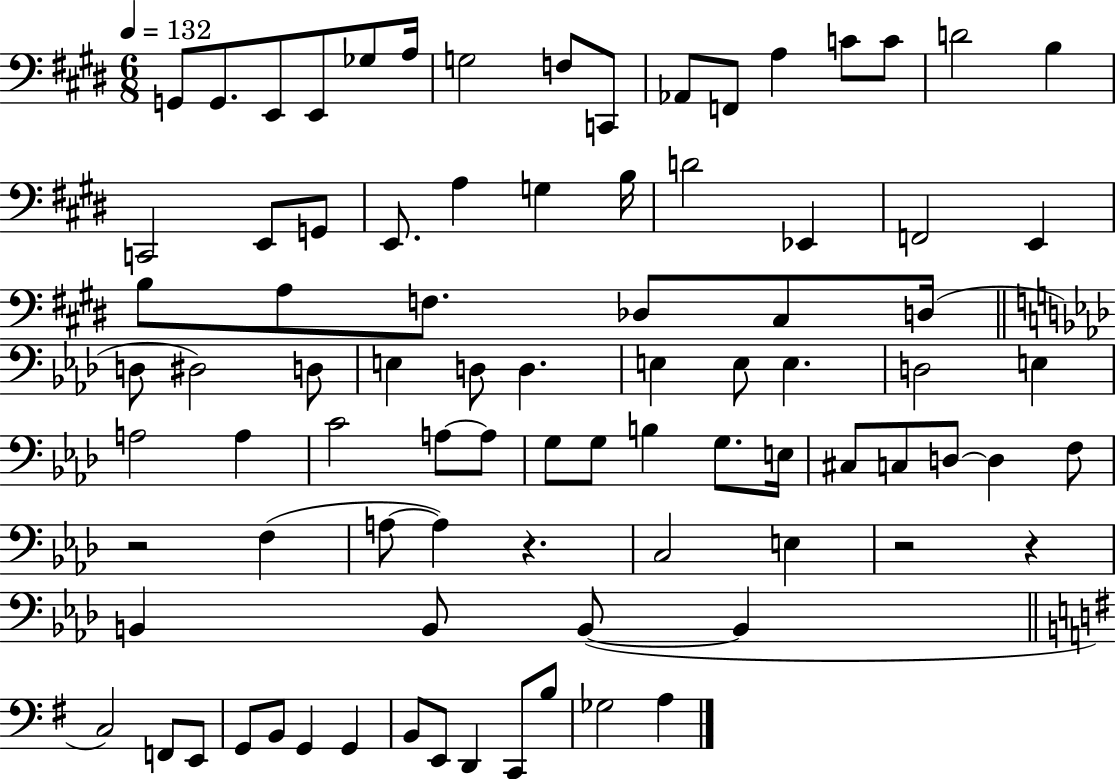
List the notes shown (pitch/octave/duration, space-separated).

G2/e G2/e. E2/e E2/e Gb3/e A3/s G3/h F3/e C2/e Ab2/e F2/e A3/q C4/e C4/e D4/h B3/q C2/h E2/e G2/e E2/e. A3/q G3/q B3/s D4/h Eb2/q F2/h E2/q B3/e A3/e F3/e. Db3/e C#3/e D3/s D3/e D#3/h D3/e E3/q D3/e D3/q. E3/q E3/e E3/q. D3/h E3/q A3/h A3/q C4/h A3/e A3/e G3/e G3/e B3/q G3/e. E3/s C#3/e C3/e D3/e D3/q F3/e R/h F3/q A3/e A3/q R/q. C3/h E3/q R/h R/q B2/q B2/e B2/e B2/q C3/h F2/e E2/e G2/e B2/e G2/q G2/q B2/e E2/e D2/q C2/e B3/e Gb3/h A3/q